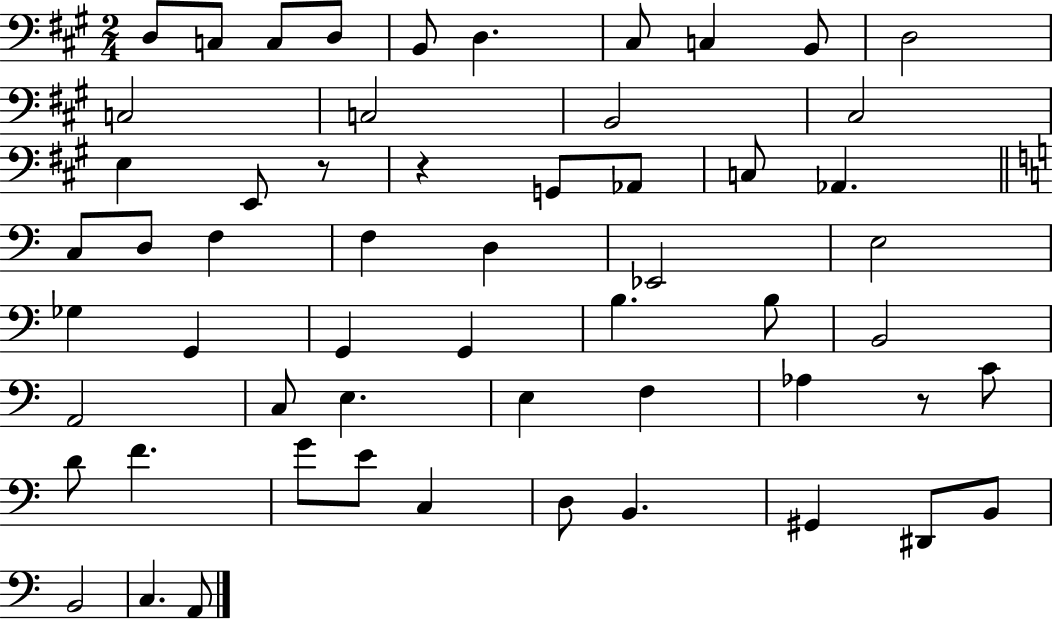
X:1
T:
M:2/4
L:1/8
K:A clef=bass
D, =C, =C, D, | B,, D,3 | C, =C,2 B,, | D,4 |
=C,4 | =C,4 | B,,4 | C,4 |
E,2 E,, z | z2 =G,, _A,, | =C, _A,,3 ||
K:C clef=bass
C, D, F,2 | F,2 D,2 | _E,,4 | E,4 |
_G,2 =G,,2 | G,,2 G,,2 | B,3 B, | B,,4 |
A,,4 | C, E,3 | E,2 F,2 | _A,2 z C |
D F3 | G E C,2 | D, B,,3 | ^G,,2 ^D,, B,, |
B,,4 | C,3 A,, |]